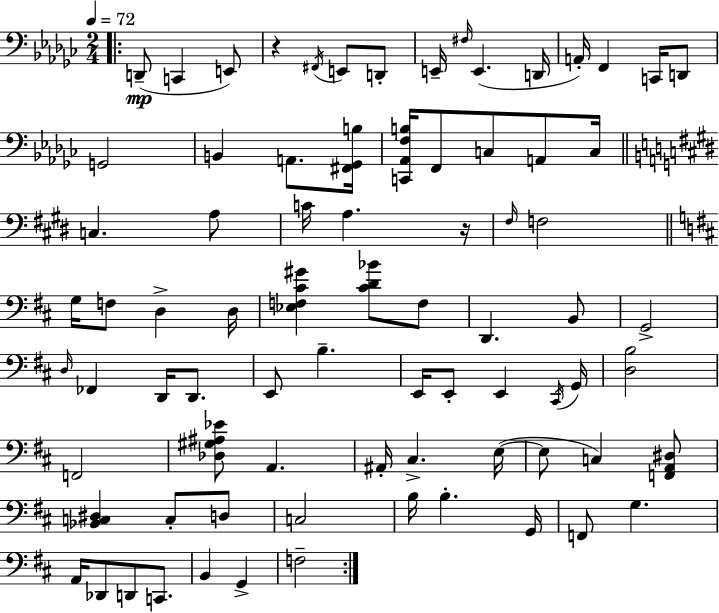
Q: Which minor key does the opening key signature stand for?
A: Eb minor